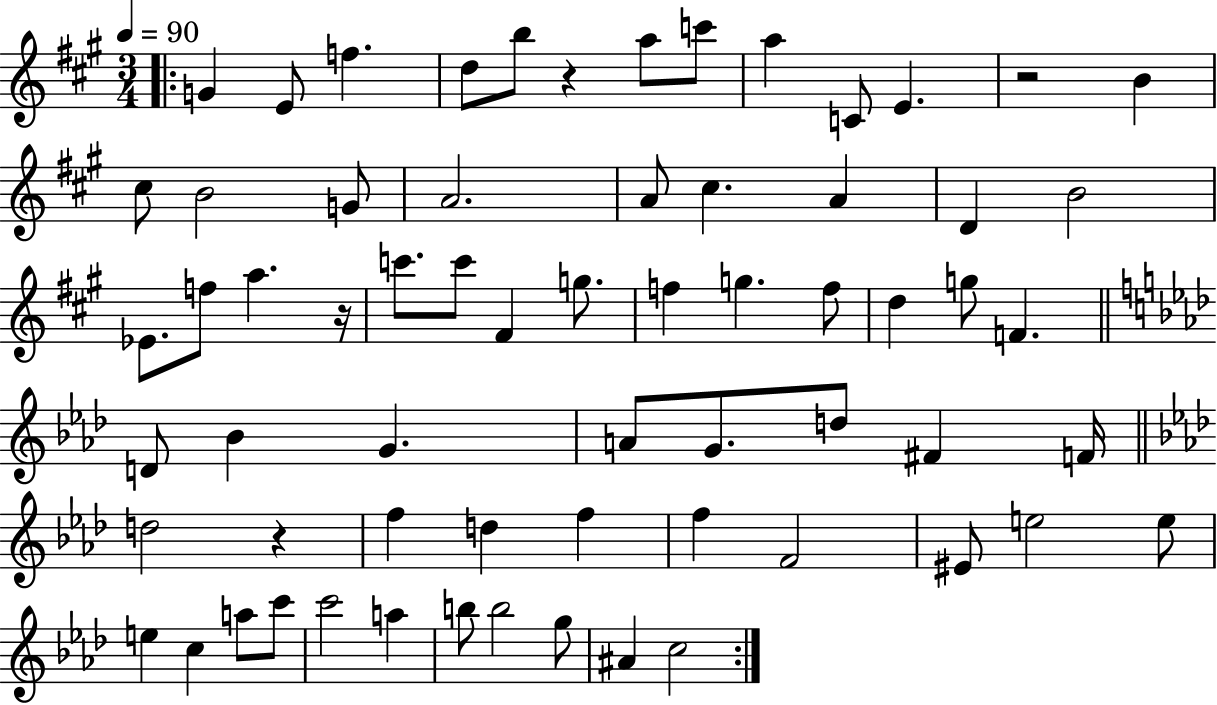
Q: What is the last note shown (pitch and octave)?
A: C5